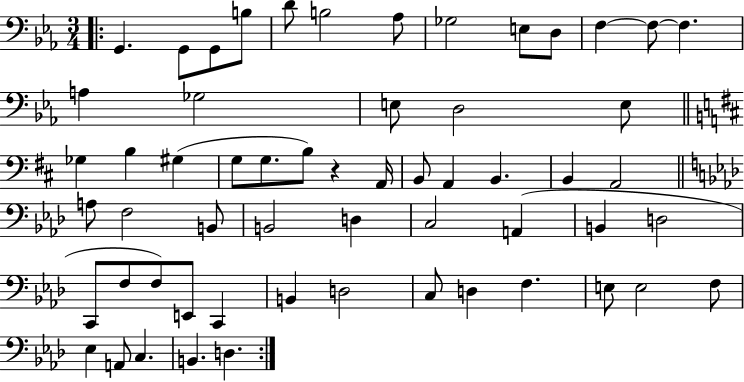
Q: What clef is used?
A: bass